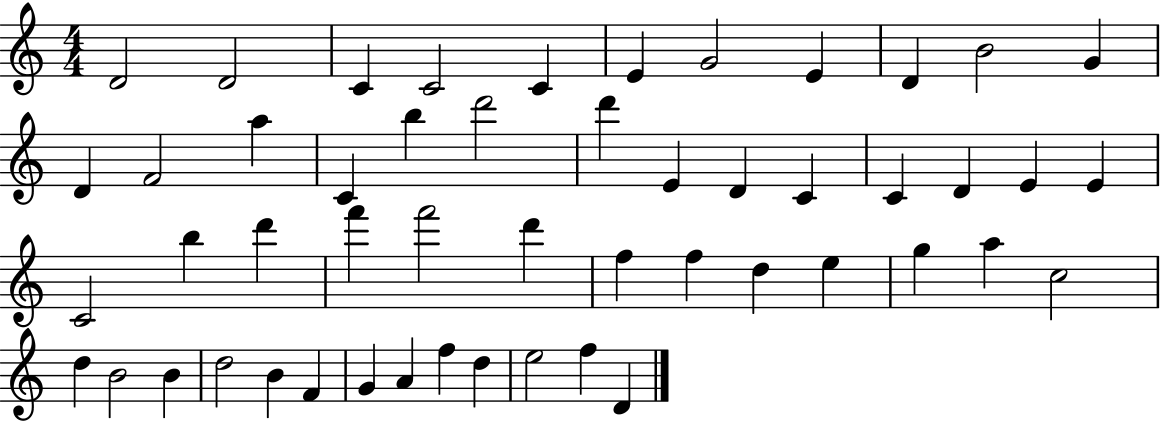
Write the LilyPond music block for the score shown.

{
  \clef treble
  \numericTimeSignature
  \time 4/4
  \key c \major
  d'2 d'2 | c'4 c'2 c'4 | e'4 g'2 e'4 | d'4 b'2 g'4 | \break d'4 f'2 a''4 | c'4 b''4 d'''2 | d'''4 e'4 d'4 c'4 | c'4 d'4 e'4 e'4 | \break c'2 b''4 d'''4 | f'''4 f'''2 d'''4 | f''4 f''4 d''4 e''4 | g''4 a''4 c''2 | \break d''4 b'2 b'4 | d''2 b'4 f'4 | g'4 a'4 f''4 d''4 | e''2 f''4 d'4 | \break \bar "|."
}